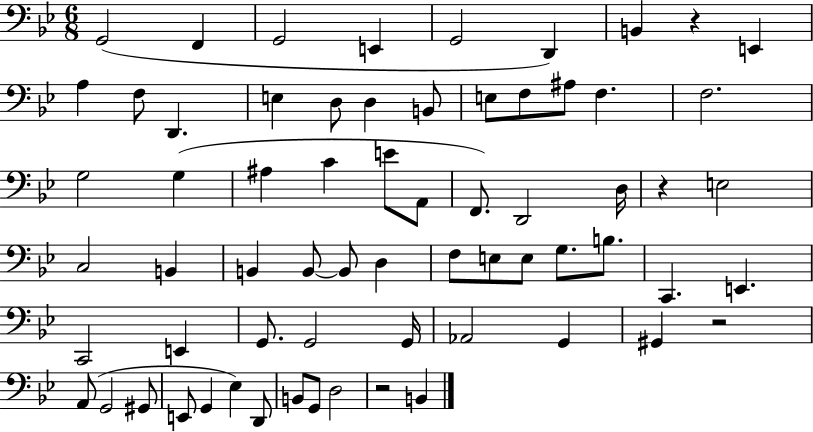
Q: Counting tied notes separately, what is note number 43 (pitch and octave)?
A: E2